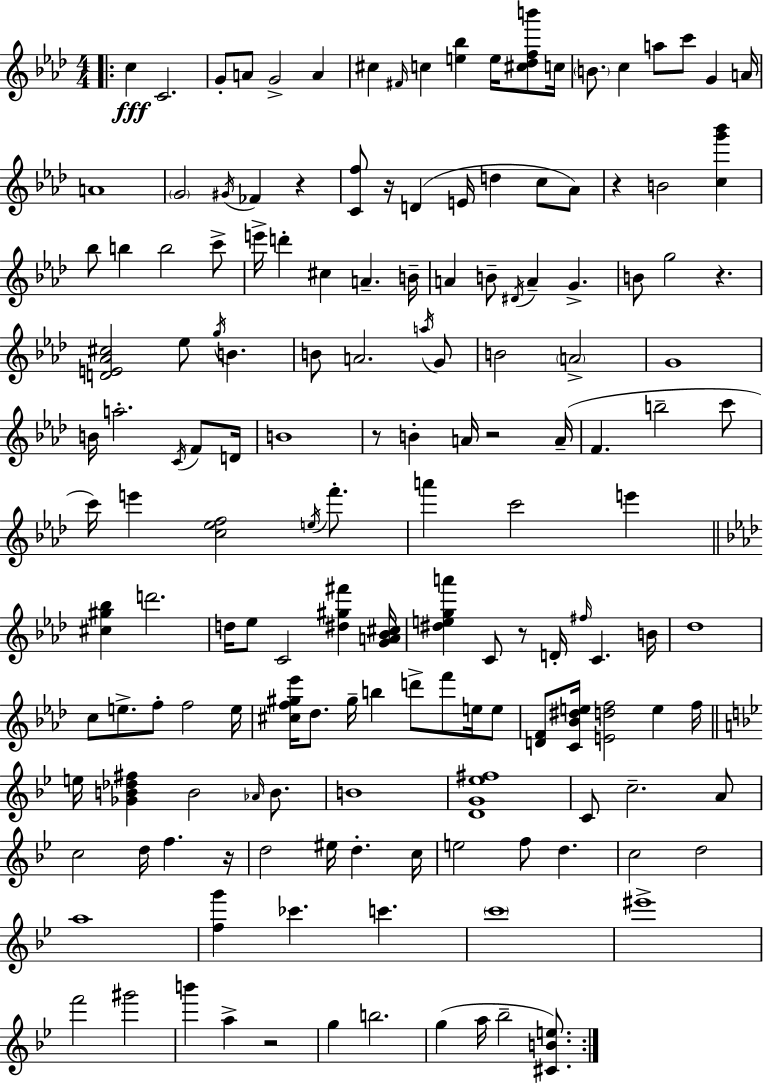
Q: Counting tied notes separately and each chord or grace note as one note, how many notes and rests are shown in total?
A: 157